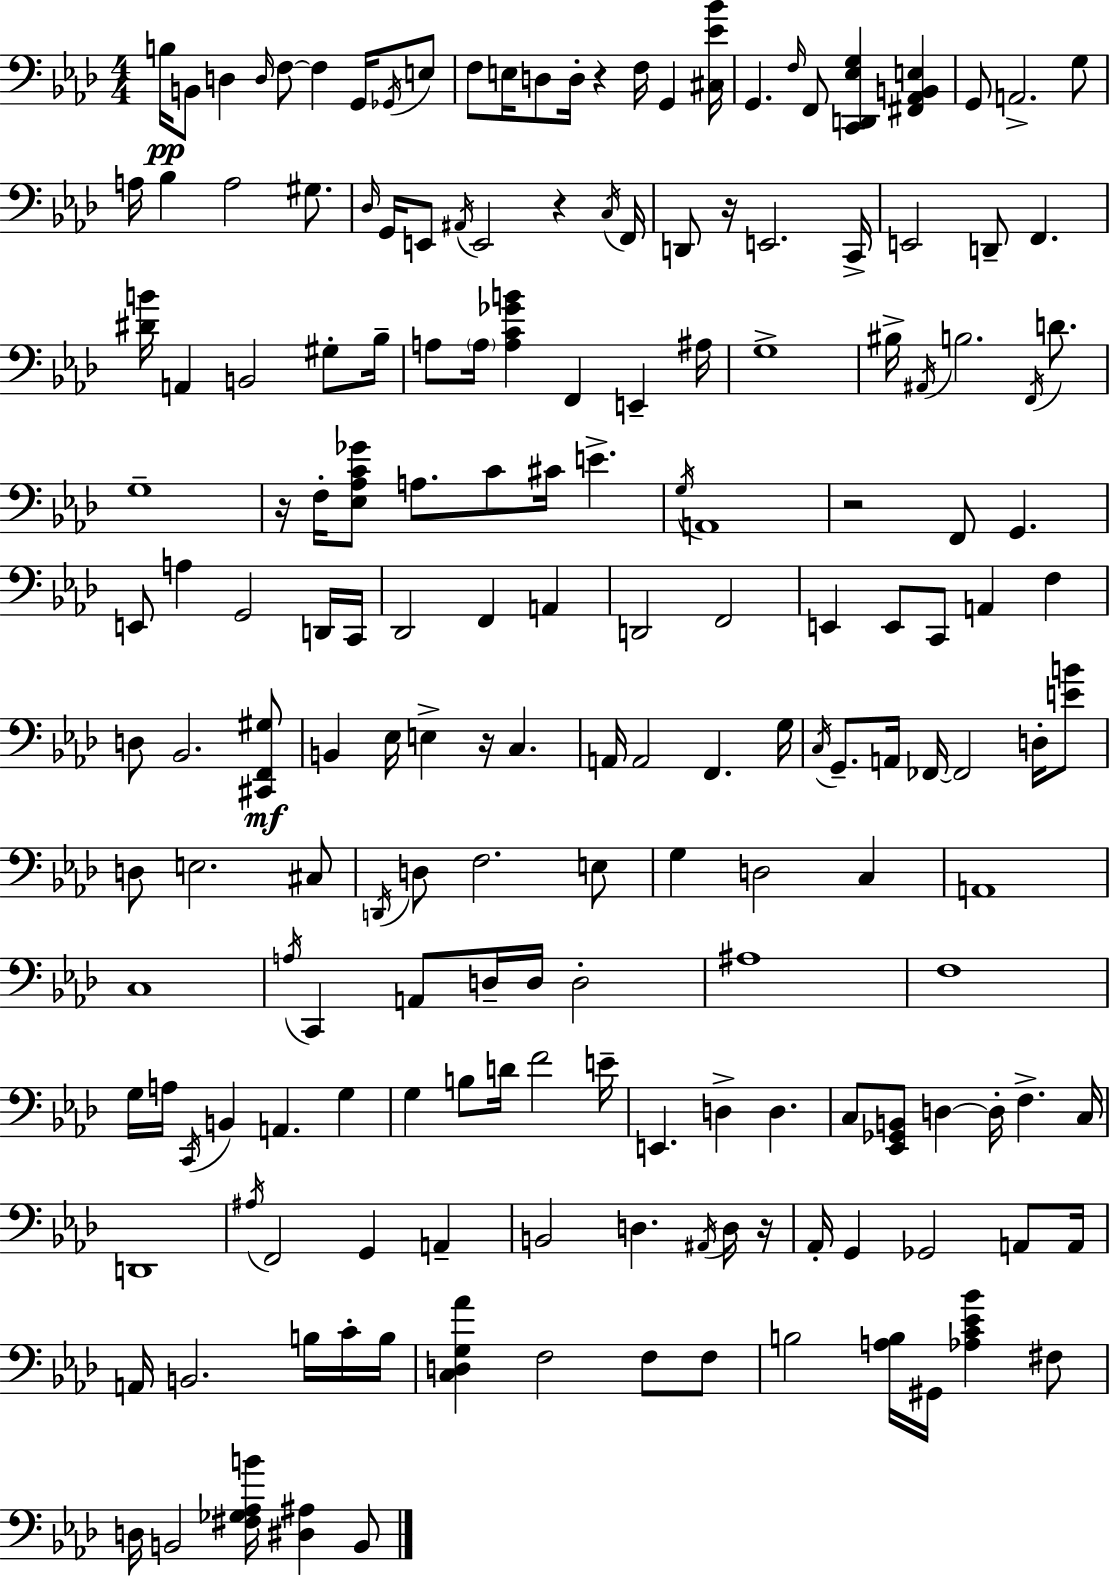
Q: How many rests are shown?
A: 7